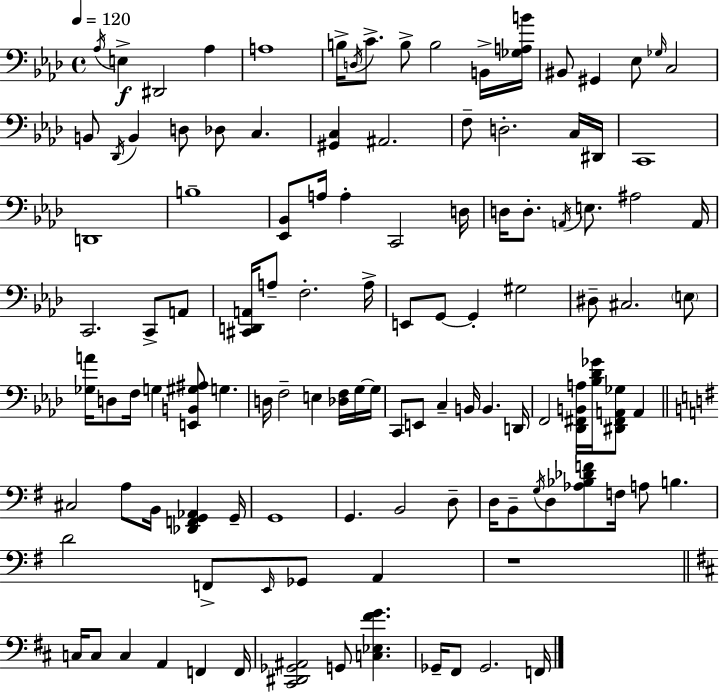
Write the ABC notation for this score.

X:1
T:
M:C
L:1/8
Q:1/4=120
K:Fm clef=bass
{/A,/2} !f!!accent!=E,2 ^D,,4 A,2 | =A,8 | !accent!=B,/2 {/=D,/2} !accent!C3/2 !accent!=B, =B,4 !accent!=B,,/2 [_G,=A,=B]/2 | ^B,, ^G,,2 E, {_G,/2} C,4 |
=B,, {/D,,/2} =B,,2 =D, _D, C,3 | [^G,,C,]2 ^A,,6 | !tenuto!F, .=D,6 C,/2 ^D,,/2 | C,,8 |
=D,,8 | !tenuto!=B,8 | [E,,B,,] =A,/2 .=A,2 C,,4 =D,/2 | =D,/2 .=D,3/2 {/=A,,/2} =E,3/2 ^A,4 =A,,/2 |
C,,6 !accent!C,, =A,, | [^C,,=D,,=A,,]/2 !tenuto!=A, .F,6 !accent!=A,/2 | =E,, G,,- .G,,2 ^G,4 | !tenuto!^D, ^C,6 =E, |
[_G,=A]/2 =D, F,/2 =G,2 [=E,,=B,,^G,^A,] =G,3 | =D,/2 !tenuto!F,4 =E,2 [_D,F,]/2 G,/2- G,/2 | C,, =E,, !tenuto!C,2 =B,,/2 =B,,3 =D,,/2 | F,,4 [D,,^F,,=B,,=A,]/2 [_B,D_G]/2 [^D,,^F,,=A,,_G,] =A,,2 ||
K:G clef=bass
^C,4 A, B,,/2 [_D,,=F,,G,,_A,,]2 !tenuto!G,,/2 | G,,8 | G,,3 B,,4 !tenuto!D, | D,/2 !tenuto!B,, {/G,/2} D, [_A,_B,_D=F] =F,/2 =A, =B,3 |
D4 !accent!=F,, {E,,/2} _G,, A,,2 | z8 ||
K:D clef=bass
=C,/2 =C, =C,2 A,,2 =F,,2 =F,,/2 | [C,,^D,,_G,,^A,,]4 =G,, [=C,_E,F=G]3 | !tenuto!_G,,/2 F,, _G,,6 =F,,/2 |]